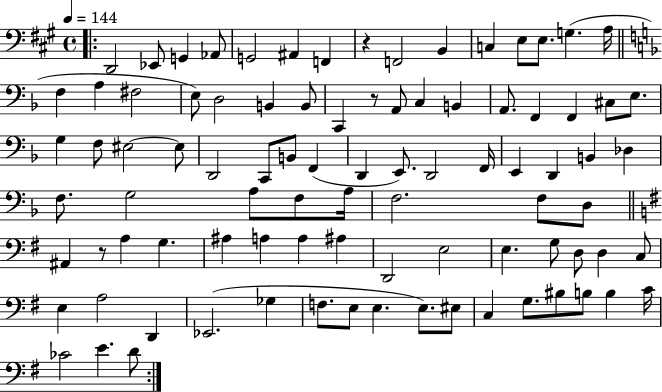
X:1
T:
M:C
L:1/8
Q:1/4=144
K:A clef=bass
|: D,,4 _E,, =G,,2 _A,, | =G,,4 ^A,,2 =F,,2 | z2 =F,,4 B,,2 | =C,2 E, E,3/2 (=G,3 A,/2 ||
K:F clef=bass
F,2 A,2 ^F,4 | E,) D,4 =B,,2 =B,, | C,,2 z A,, C,2 =B,,2 | A,,3/2 F,,2 F,,2 ^C, E,3/2 |
G,2 F, ^E,4- ^E, | D,,4 C,, =B,, (F,,2 | D,,2 E,,3/2) D,,4 F,,/2 | E,,2 D,,2 =B,,2 _D,2 |
F,3/2 G,4 A, F, A,/2 | F,6 F, D, ||
K:G clef=bass
^A,,2 z =A,2 G,3 | ^A,2 =A,2 =A,2 ^A,2 | D,,4 E,4 | E,3 G, D, D,2 C, |
E,2 A,4 D,,2 | (_E,,6 _G,2 | =F,3/2 E, E,3 E,3/2) ^E, | C,2 G,3/2 ^B, =B, =B,2 C/2 |
_C4 E3 D :|